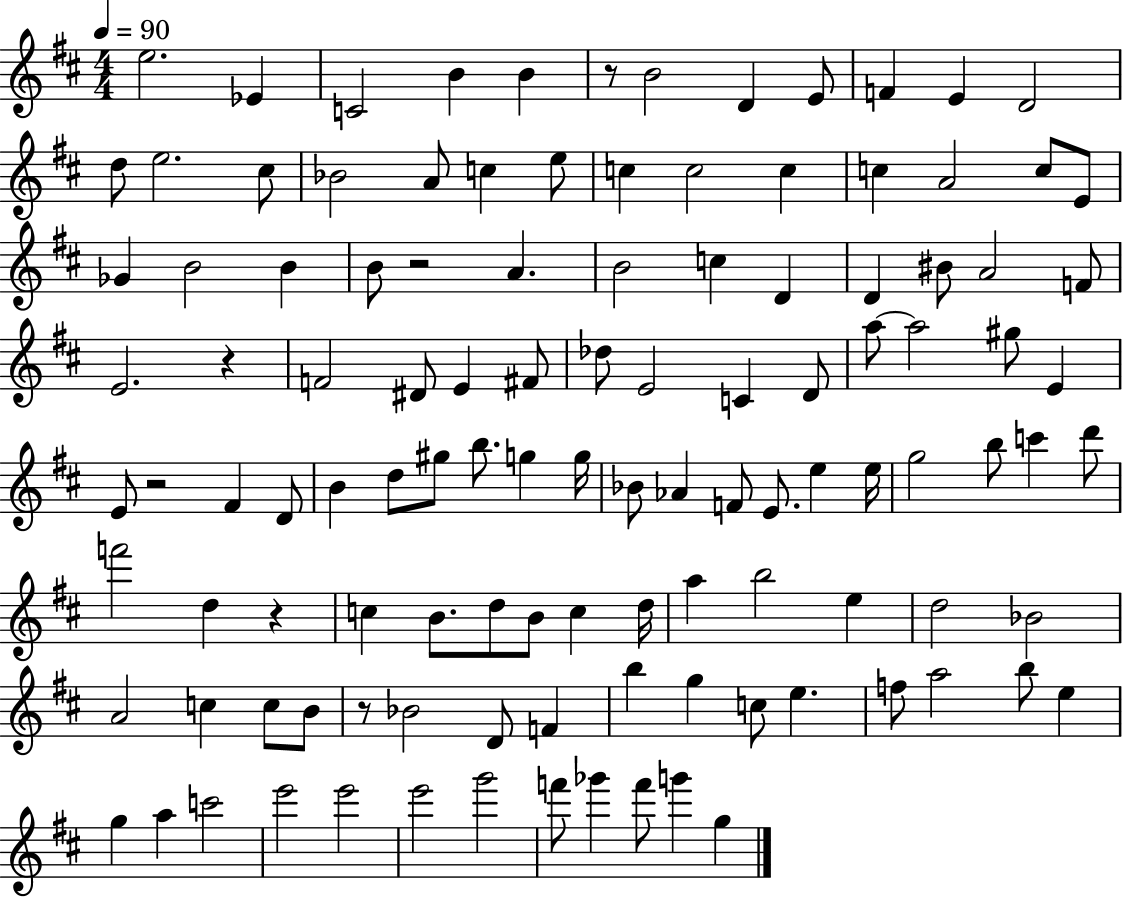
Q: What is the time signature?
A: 4/4